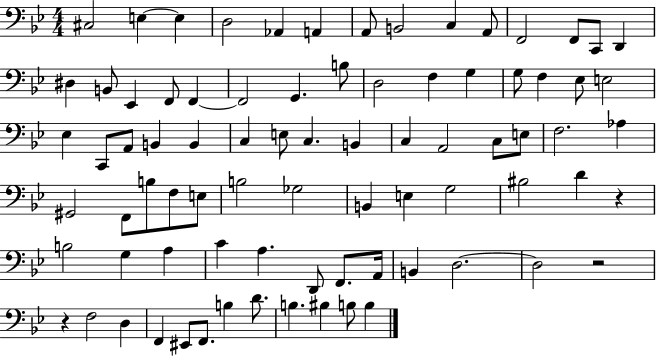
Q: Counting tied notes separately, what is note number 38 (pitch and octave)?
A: B2